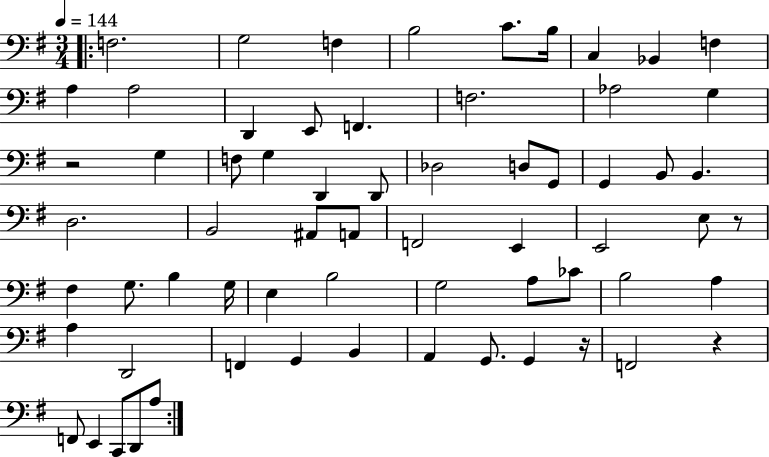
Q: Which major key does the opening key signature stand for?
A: G major